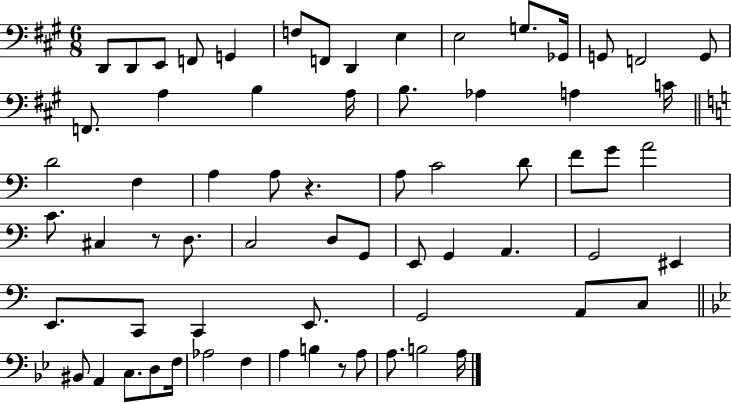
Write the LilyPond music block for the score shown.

{
  \clef bass
  \numericTimeSignature
  \time 6/8
  \key a \major
  d,8 d,8 e,8 f,8 g,4 | f8 f,8 d,4 e4 | e2 g8. ges,16 | g,8 f,2 g,8 | \break f,8. a4 b4 a16 | b8. aes4 a4 c'16 | \bar "||" \break \key c \major d'2 f4 | a4 a8 r4. | a8 c'2 d'8 | f'8 g'8 a'2 | \break c'8. cis4 r8 d8. | c2 d8 g,8 | e,8 g,4 a,4. | g,2 eis,4 | \break e,8. c,8 c,4 e,8. | g,2 a,8 c8 | \bar "||" \break \key g \minor bis,8 a,4 c8. d8 f16 | aes2 f4 | a4 b4 r8 a8 | a8. b2 a16 | \break \bar "|."
}